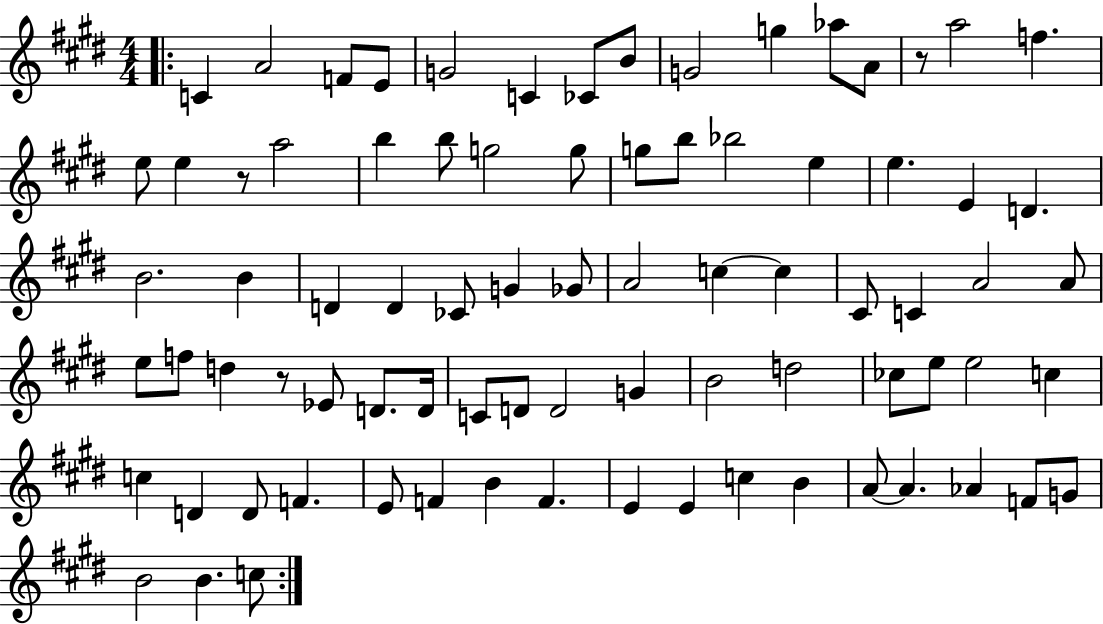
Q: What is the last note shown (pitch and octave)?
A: C5